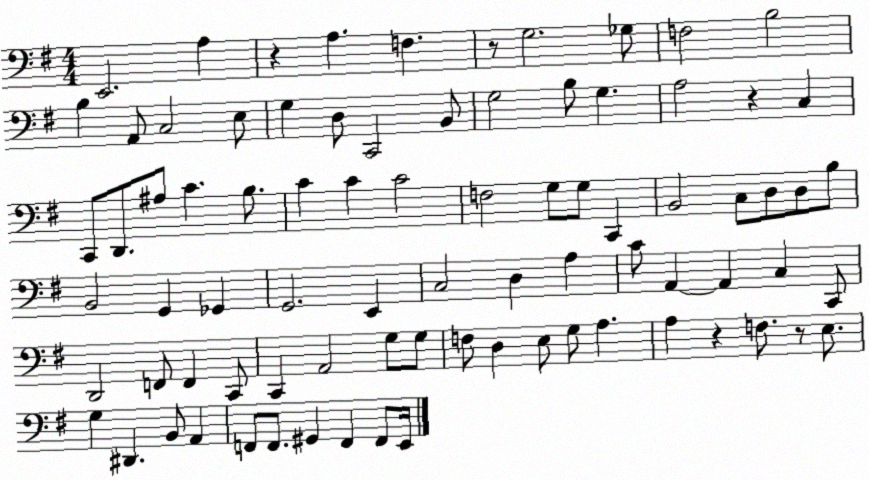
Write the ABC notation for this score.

X:1
T:
M:4/4
L:1/8
K:G clef=bass
E,,6 A,2 | z2 A,3 =F,3 | z G,6 _G, | =F,4 B,4 |
B,2 A,, C,4 E, | G,2 D, C,,4 B,, | G,4 B, G,3 | A,4 z2 C,2 |
C,, D,,3/2 ^A, C3 B,3/2 | C2 C2 C4 | =F,4 G, G, C,,2 | B,,4 C, D, D, B, |
B,,4 G,,2 _G,,2 | G,,6 E,,2 | C,4 D,2 A,2 | C A,,2- A,,2 C,2 C,, |
D,,4 =F,, =F,,2 C,, | C,,2 A,,4 G, G, | =F, D,2 E, G, A,3 | A,2 z2 =F,3/2 z E,3/2 |
G,2 ^D,,3 B,, A,,2 | =F,, =F,,3/2 ^G,,2 =F,,2 =F,, E,,/2 |]